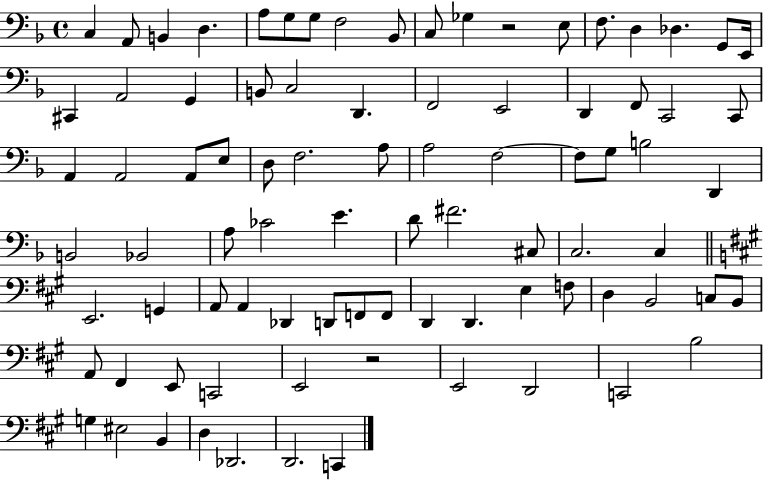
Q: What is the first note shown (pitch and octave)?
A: C3